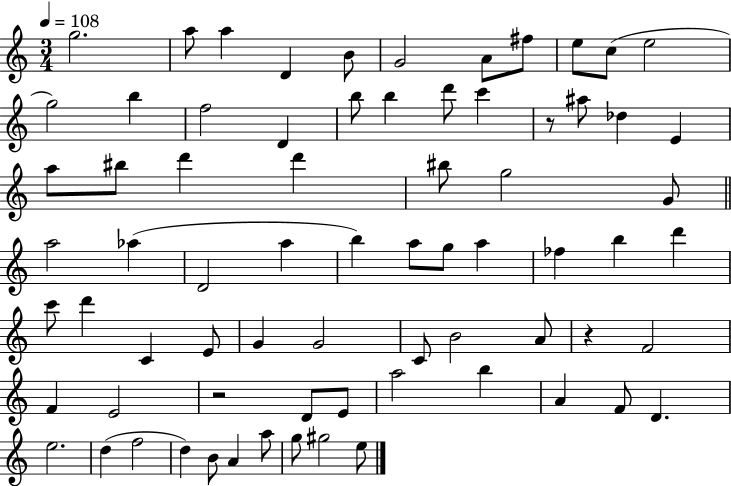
X:1
T:
M:3/4
L:1/8
Q:1/4=108
K:C
g6 | a a2 D2 B | G4 A ^f | e (c e4 |
g4) b2 | f4 D2 | b b2 d' c'2 | z ^a _d2 E2 |
a ^b d'2 d'2 | ^b g4 G ||
K:C
a4 (_a2 | D4 a2 | b2) a g a2 | _f2 b2 d'2 |
c' d'2 C2 E | G2 G4 | C B4 A | z2 F4 |
F2 E4 | z4 D E | a4 b2 | A2 F D3 |
e6 | (d2 f4 | d2) B A2 a | g ^g4 e |]